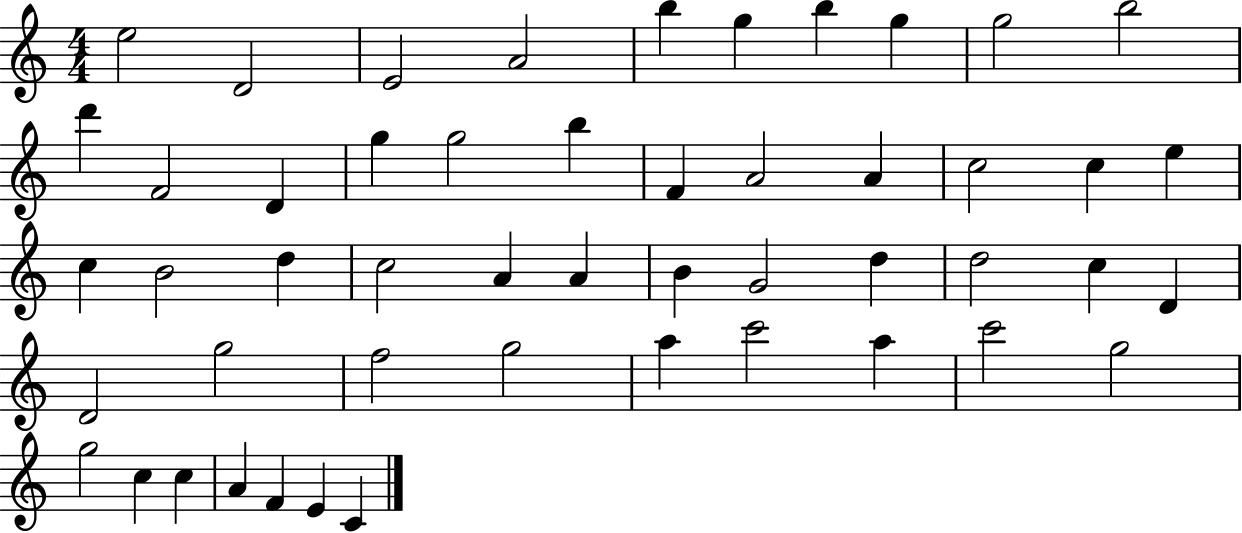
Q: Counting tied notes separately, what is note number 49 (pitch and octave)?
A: E4